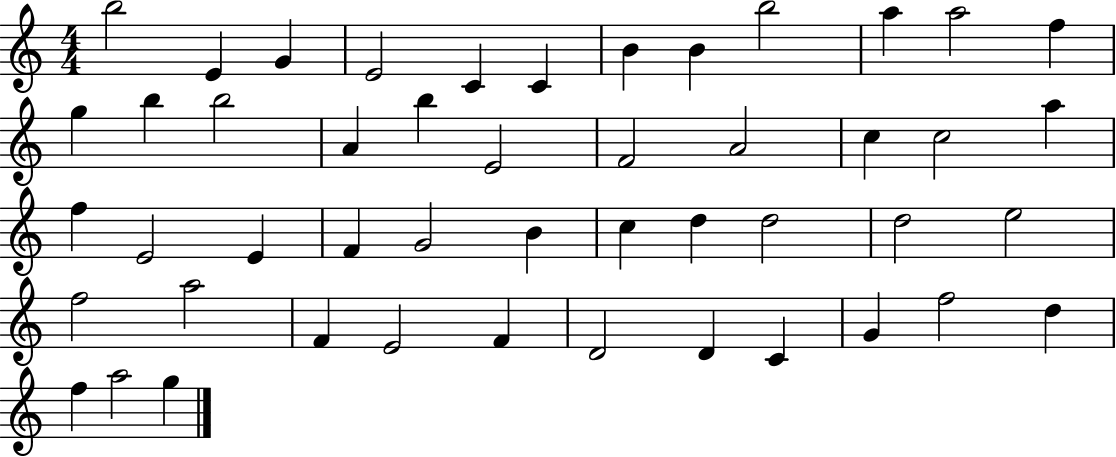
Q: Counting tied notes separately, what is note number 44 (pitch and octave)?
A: F5